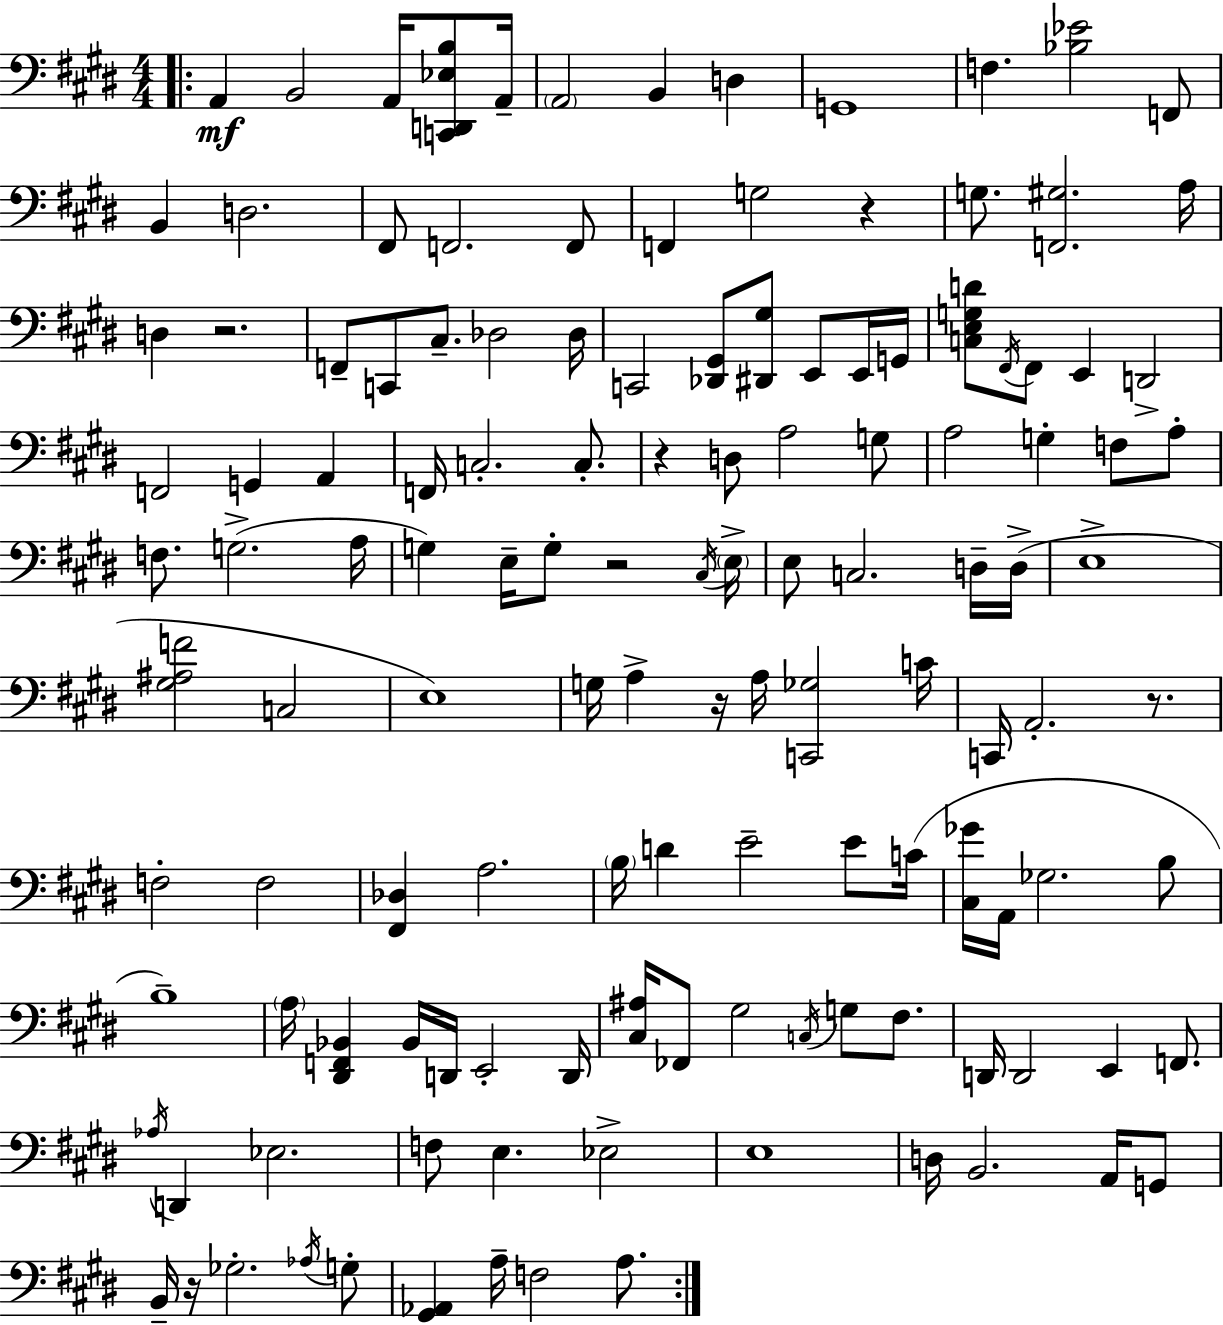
A2/q B2/h A2/s [C2,D2,Eb3,B3]/e A2/s A2/h B2/q D3/q G2/w F3/q. [Bb3,Eb4]/h F2/e B2/q D3/h. F#2/e F2/h. F2/e F2/q G3/h R/q G3/e. [F2,G#3]/h. A3/s D3/q R/h. F2/e C2/e C#3/e. Db3/h Db3/s C2/h [Db2,G#2]/e [D#2,G#3]/e E2/e E2/s G2/s [C3,E3,G3,D4]/e {F#2/s} F#2/e E2/q D2/h F2/h G2/q A2/q F2/s C3/h. C3/e. R/q D3/e A3/h G3/e A3/h G3/q F3/e A3/e F3/e. G3/h. A3/s G3/q E3/s G3/e R/h {C#3/s} E3/s E3/e C3/h. D3/s D3/s E3/w [G#3,A#3,F4]/h C3/h E3/w G3/s A3/q R/s A3/s [C2,Gb3]/h C4/s C2/s A2/h. R/e. F3/h F3/h [F#2,Db3]/q A3/h. B3/s D4/q E4/h E4/e C4/s [C#3,Gb4]/s A2/s Gb3/h. B3/e B3/w A3/s [D#2,F2,Bb2]/q Bb2/s D2/s E2/h D2/s [C#3,A#3]/s Fb2/e G#3/h {C3/s} G3/e F#3/e. D2/s D2/h E2/q F2/e. {Ab3/s} D2/q Eb3/h. F3/e E3/q. Eb3/h E3/w D3/s B2/h. A2/s G2/e B2/s R/s Gb3/h. {Ab3/s} G3/e [G#2,Ab2]/q A3/s F3/h A3/e.